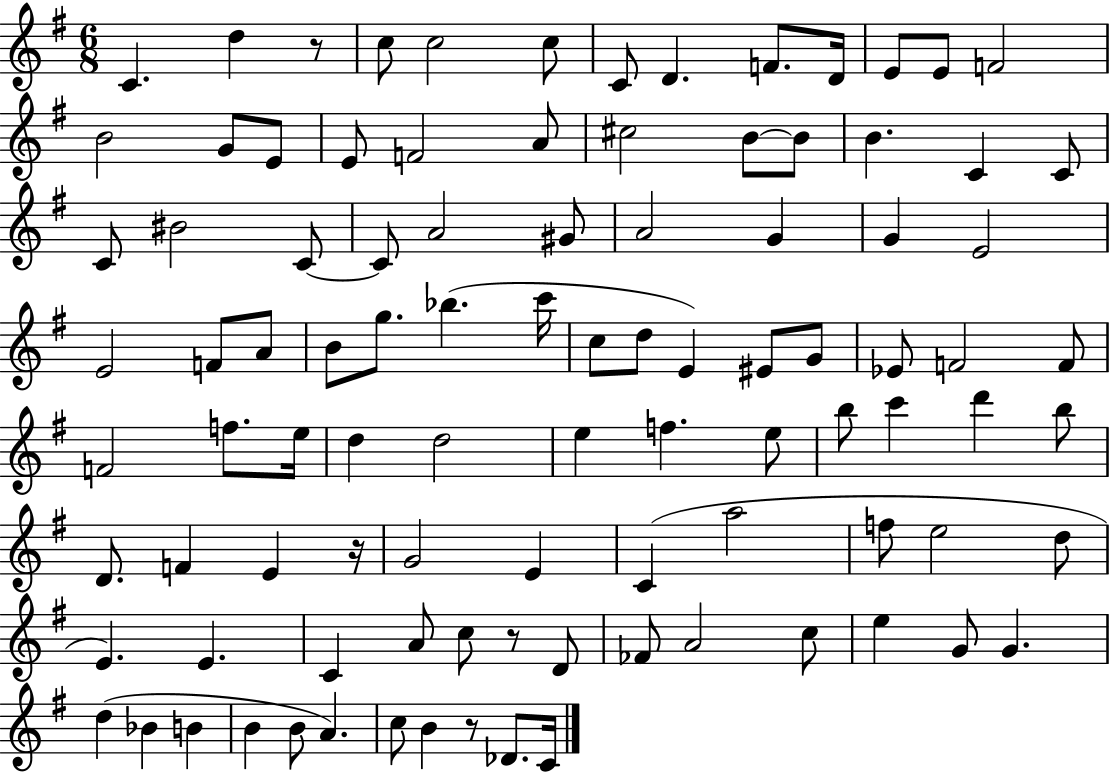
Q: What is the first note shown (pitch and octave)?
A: C4